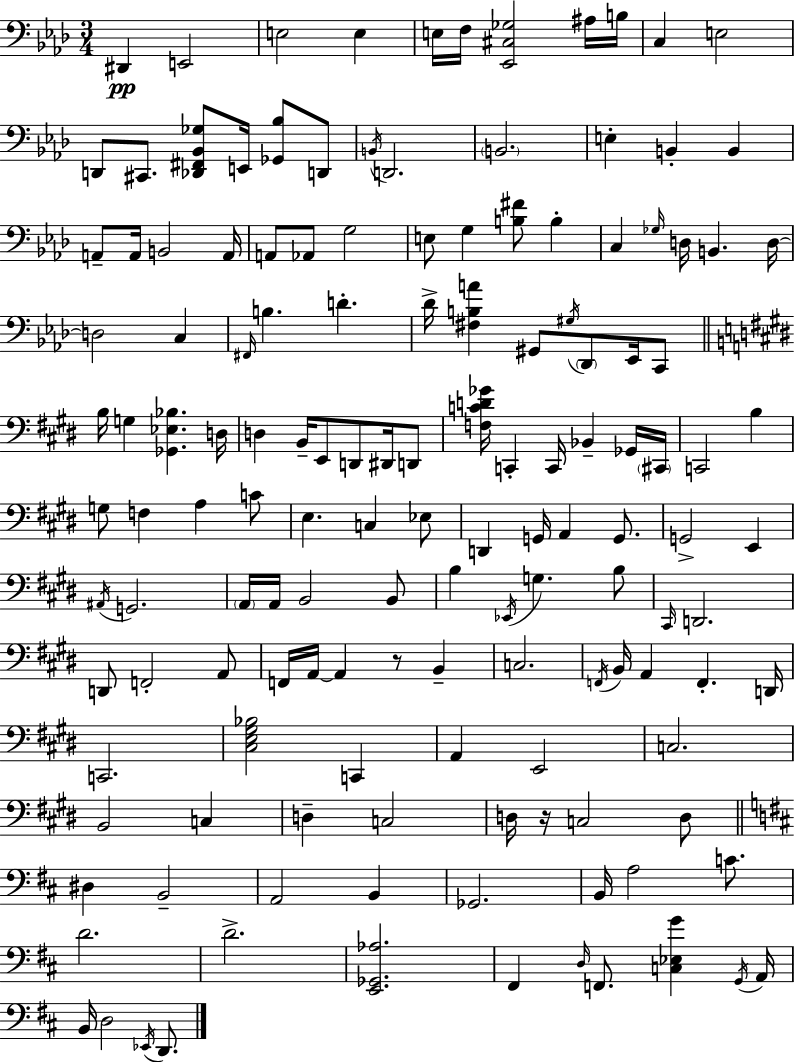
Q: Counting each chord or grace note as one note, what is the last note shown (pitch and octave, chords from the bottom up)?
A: D2